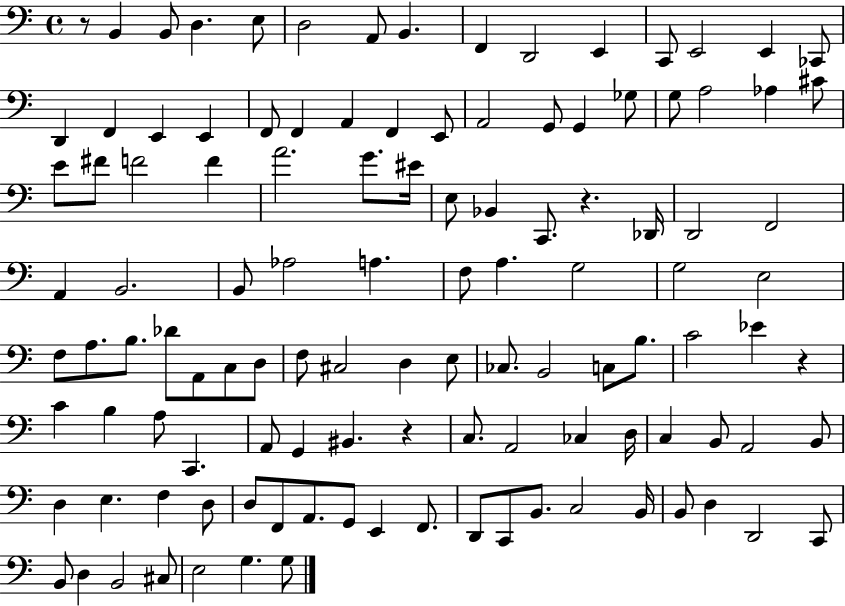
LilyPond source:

{
  \clef bass
  \time 4/4
  \defaultTimeSignature
  \key c \major
  r8 b,4 b,8 d4. e8 | d2 a,8 b,4. | f,4 d,2 e,4 | c,8 e,2 e,4 ces,8 | \break d,4 f,4 e,4 e,4 | f,8 f,4 a,4 f,4 e,8 | a,2 g,8 g,4 ges8 | g8 a2 aes4 cis'8 | \break e'8 fis'8 f'2 f'4 | a'2. g'8. eis'16 | e8 bes,4 c,8. r4. des,16 | d,2 f,2 | \break a,4 b,2. | b,8 aes2 a4. | f8 a4. g2 | g2 e2 | \break f8 a8. b8. des'8 a,8 c8 d8 | f8 cis2 d4 e8 | ces8. b,2 c8 b8. | c'2 ees'4 r4 | \break c'4 b4 a8 c,4. | a,8 g,4 bis,4. r4 | c8. a,2 ces4 d16 | c4 b,8 a,2 b,8 | \break d4 e4. f4 d8 | d8 f,8 a,8. g,8 e,4 f,8. | d,8 c,8 b,8. c2 b,16 | b,8 d4 d,2 c,8 | \break b,8 d4 b,2 cis8 | e2 g4. g8 | \bar "|."
}